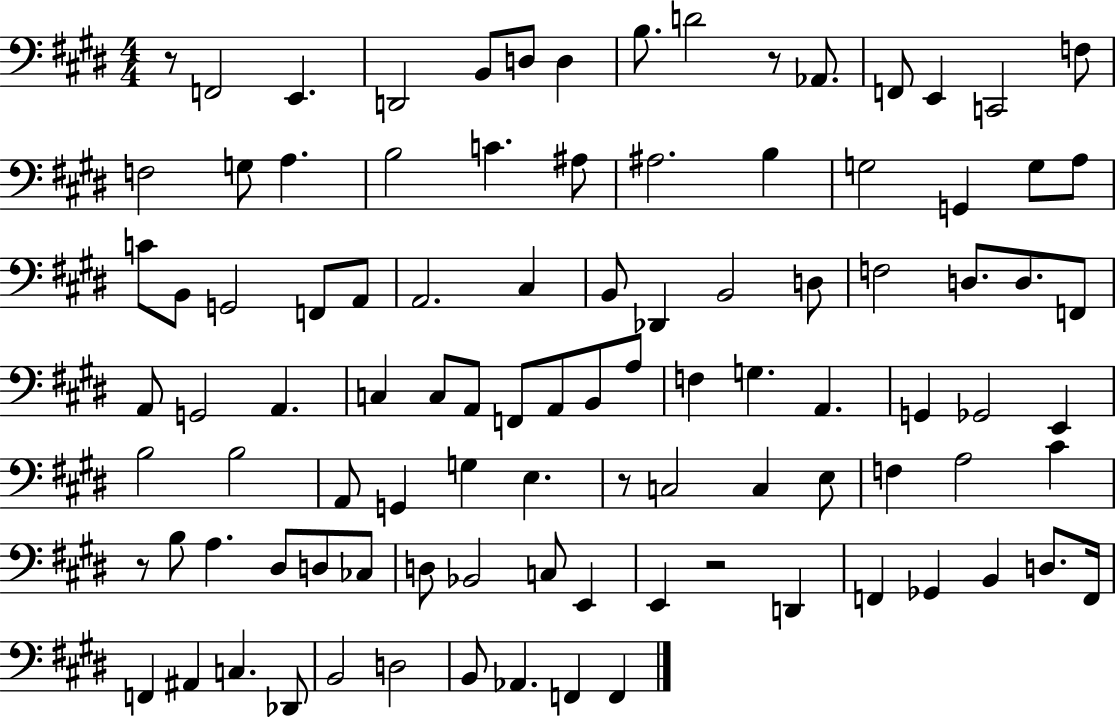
R/e F2/h E2/q. D2/h B2/e D3/e D3/q B3/e. D4/h R/e Ab2/e. F2/e E2/q C2/h F3/e F3/h G3/e A3/q. B3/h C4/q. A#3/e A#3/h. B3/q G3/h G2/q G3/e A3/e C4/e B2/e G2/h F2/e A2/e A2/h. C#3/q B2/e Db2/q B2/h D3/e F3/h D3/e. D3/e. F2/e A2/e G2/h A2/q. C3/q C3/e A2/e F2/e A2/e B2/e A3/e F3/q G3/q. A2/q. G2/q Gb2/h E2/q B3/h B3/h A2/e G2/q G3/q E3/q. R/e C3/h C3/q E3/e F3/q A3/h C#4/q R/e B3/e A3/q. D#3/e D3/e Cb3/e D3/e Bb2/h C3/e E2/q E2/q R/h D2/q F2/q Gb2/q B2/q D3/e. F2/s F2/q A#2/q C3/q. Db2/e B2/h D3/h B2/e Ab2/q. F2/q F2/q